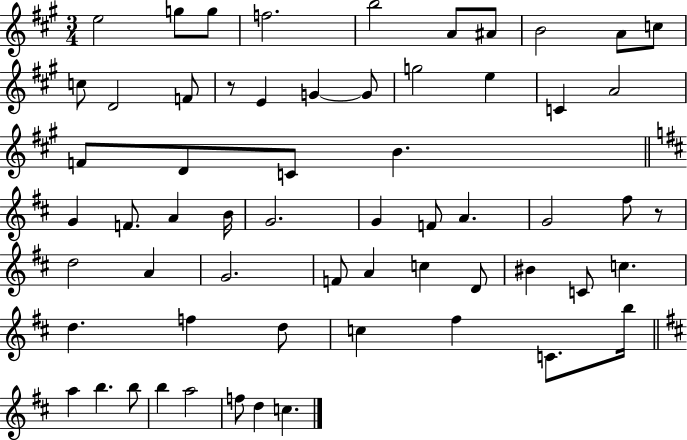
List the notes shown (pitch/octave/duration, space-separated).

E5/h G5/e G5/e F5/h. B5/h A4/e A#4/e B4/h A4/e C5/e C5/e D4/h F4/e R/e E4/q G4/q G4/e G5/h E5/q C4/q A4/h F4/e D4/e C4/e B4/q. G4/q F4/e. A4/q B4/s G4/h. G4/q F4/e A4/q. G4/h F#5/e R/e D5/h A4/q G4/h. F4/e A4/q C5/q D4/e B#4/q C4/e C5/q. D5/q. F5/q D5/e C5/q F#5/q C4/e. B5/s A5/q B5/q. B5/e B5/q A5/h F5/e D5/q C5/q.